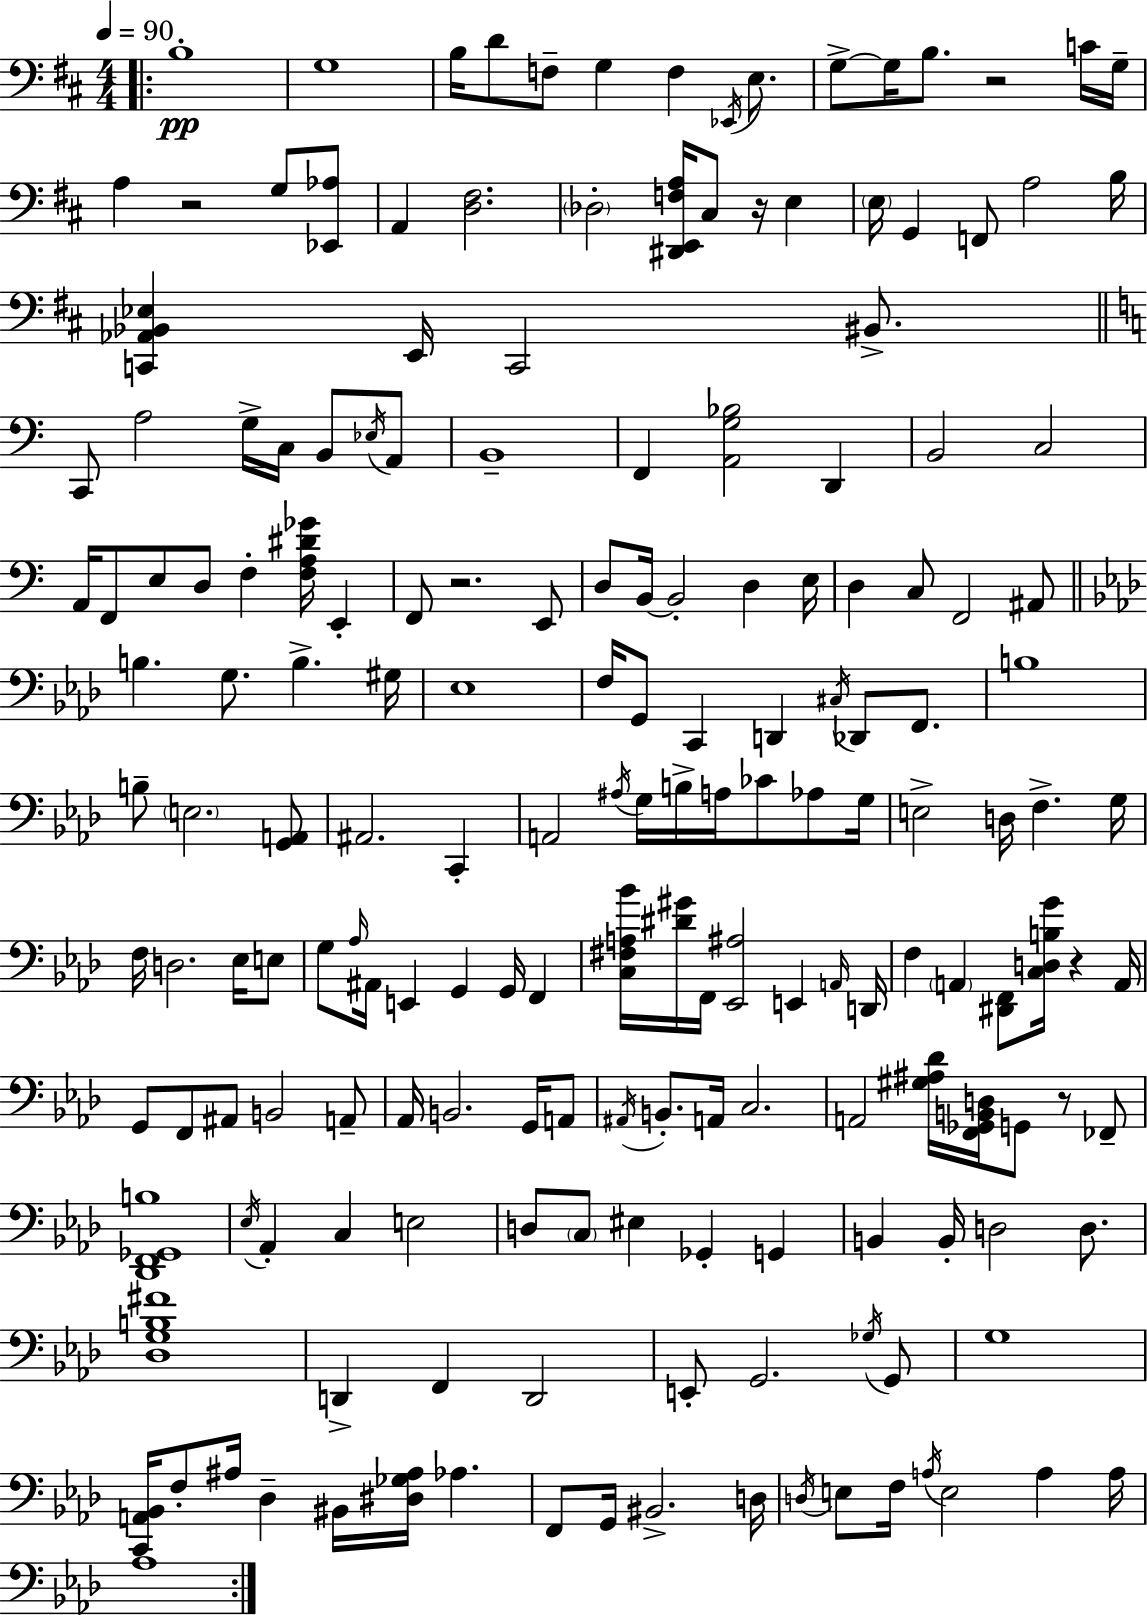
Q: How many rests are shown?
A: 6